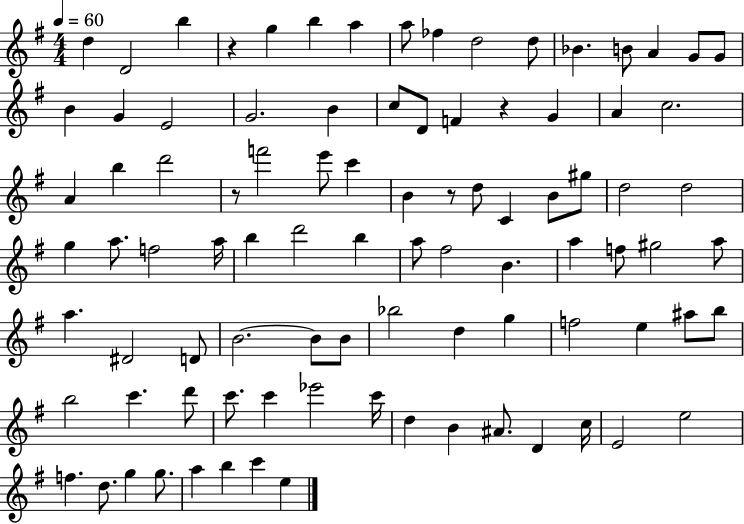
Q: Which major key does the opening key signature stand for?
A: G major